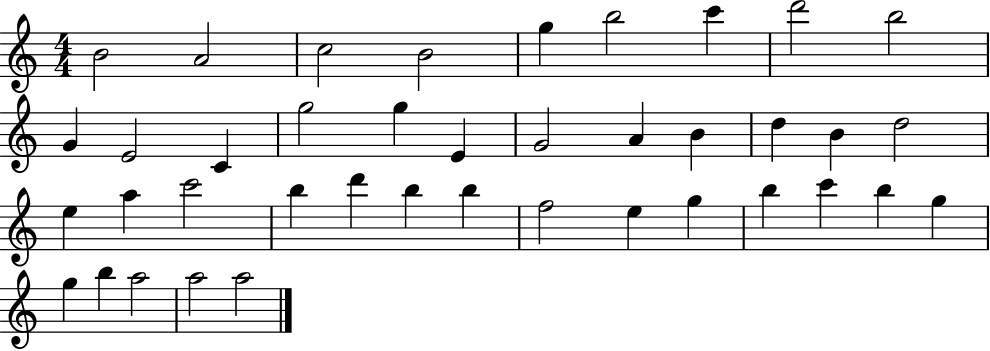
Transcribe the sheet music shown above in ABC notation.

X:1
T:
M:4/4
L:1/8
K:C
B4 A4 | c4 B4 | g2 b4 c'2 | d'4 b4 |
G2 E4 C2 | g4 g2 E2 | G4 A2 B2 | d2 B2 d4 |
e2 a2 c'4 | b2 d'2 b2 b2 | f4 e2 g2 | b2 c'2 b2 g2 |
g2 b2 a4 | a4 a4 |]